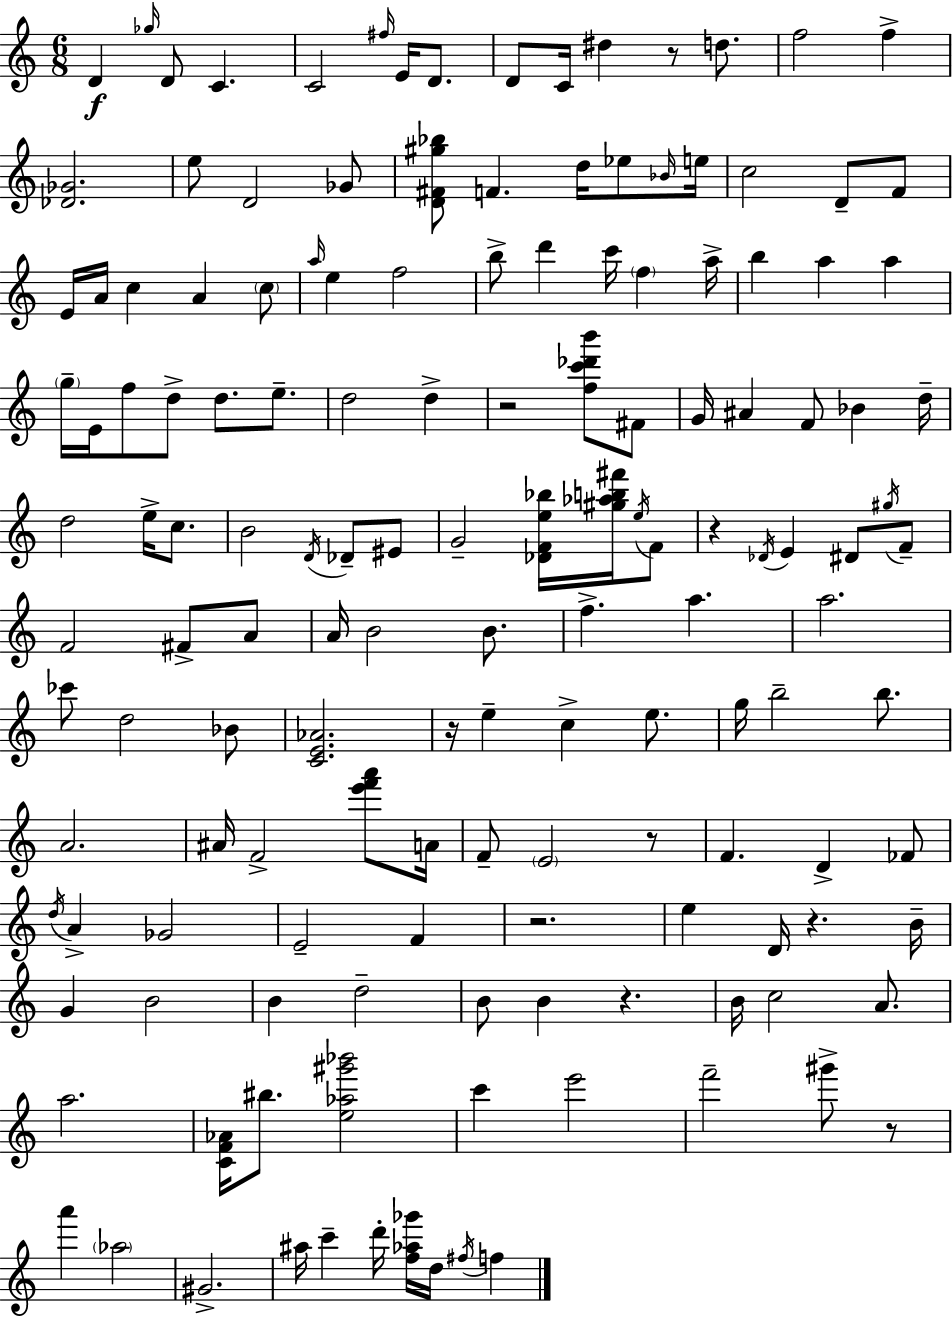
D4/q {Gb5/s} D4/e C4/q. C4/h {F#5/s} E4/s D4/e. D4/e C4/s D#5/q R/e D5/e. F5/h F5/q [Db4,Gb4]/h. E5/e D4/h Gb4/e [D4,F#4,G#5,Bb5]/e F4/q. D5/s Eb5/e {Bb4/s} E5/s C5/h D4/e F4/e E4/s A4/s C5/q A4/q C5/e {A5/s} E5/q F5/h B5/e D6/q C6/s F5/q A5/s B5/q A5/q A5/q G5/s E4/s F5/e D5/e D5/e. E5/e. D5/h D5/q R/h [F5,C6,Db6,B6]/e F#4/e G4/s A#4/q F4/e Bb4/q D5/s D5/h E5/s C5/e. B4/h {D4/s} Db4/e E#4/e G4/h [Db4,F4,E5,Bb5]/s [G#5,Ab5,B5,F#6]/s {E5/s} F4/e R/q {Db4/s} E4/q D#4/e {G#5/s} F4/e F4/h F#4/e A4/e A4/s B4/h B4/e. F5/q. A5/q. A5/h. Cb6/e D5/h Bb4/e [C4,E4,Ab4]/h. R/s E5/q C5/q E5/e. G5/s B5/h B5/e. A4/h. A#4/s F4/h [E6,F6,A6]/e A4/s F4/e E4/h R/e F4/q. D4/q Fb4/e {D5/s} A4/q Gb4/h E4/h F4/q R/h. E5/q D4/s R/q. B4/s G4/q B4/h B4/q D5/h B4/e B4/q R/q. B4/s C5/h A4/e. A5/h. [C4,F4,Ab4]/s B#5/e. [E5,Ab5,G#6,Bb6]/h C6/q E6/h F6/h G#6/e R/e A6/q Ab5/h G#4/h. A#5/s C6/q D6/s [F5,Ab5,Gb6]/s D5/s {F#5/s} F5/q